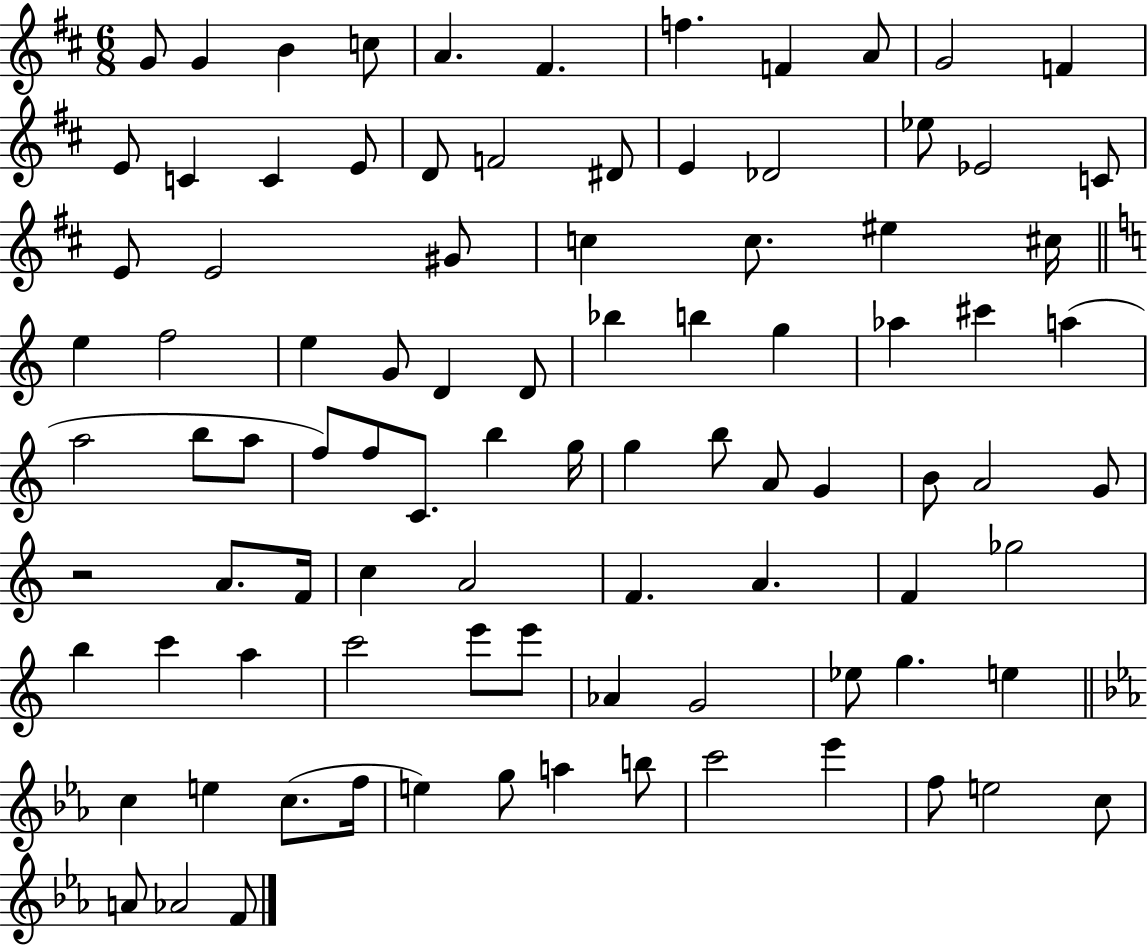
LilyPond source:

{
  \clef treble
  \numericTimeSignature
  \time 6/8
  \key d \major
  g'8 g'4 b'4 c''8 | a'4. fis'4. | f''4. f'4 a'8 | g'2 f'4 | \break e'8 c'4 c'4 e'8 | d'8 f'2 dis'8 | e'4 des'2 | ees''8 ees'2 c'8 | \break e'8 e'2 gis'8 | c''4 c''8. eis''4 cis''16 | \bar "||" \break \key c \major e''4 f''2 | e''4 g'8 d'4 d'8 | bes''4 b''4 g''4 | aes''4 cis'''4 a''4( | \break a''2 b''8 a''8 | f''8) f''8 c'8. b''4 g''16 | g''4 b''8 a'8 g'4 | b'8 a'2 g'8 | \break r2 a'8. f'16 | c''4 a'2 | f'4. a'4. | f'4 ges''2 | \break b''4 c'''4 a''4 | c'''2 e'''8 e'''8 | aes'4 g'2 | ees''8 g''4. e''4 | \break \bar "||" \break \key c \minor c''4 e''4 c''8.( f''16 | e''4) g''8 a''4 b''8 | c'''2 ees'''4 | f''8 e''2 c''8 | \break a'8 aes'2 f'8 | \bar "|."
}